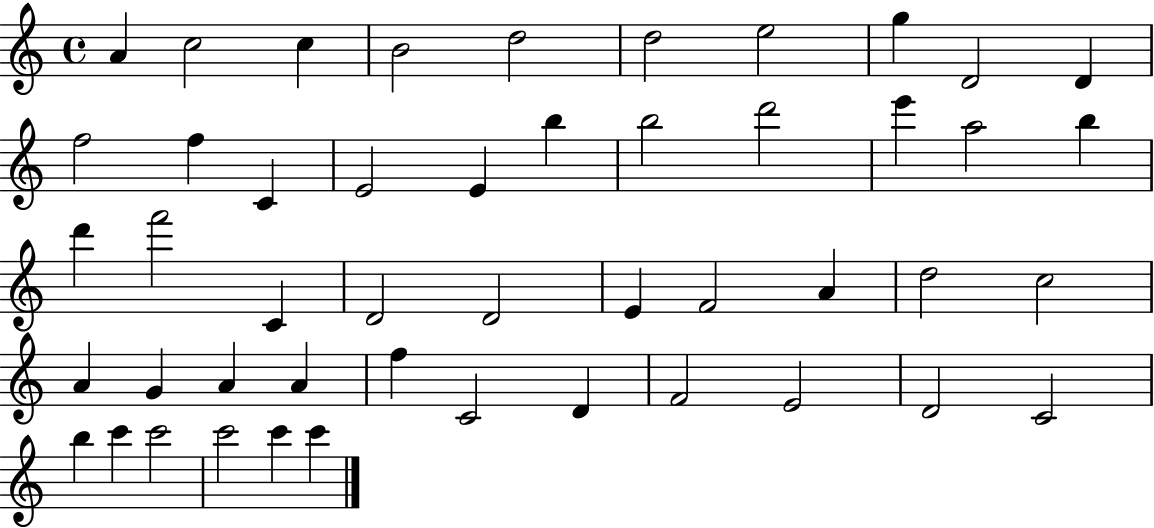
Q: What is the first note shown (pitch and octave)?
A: A4